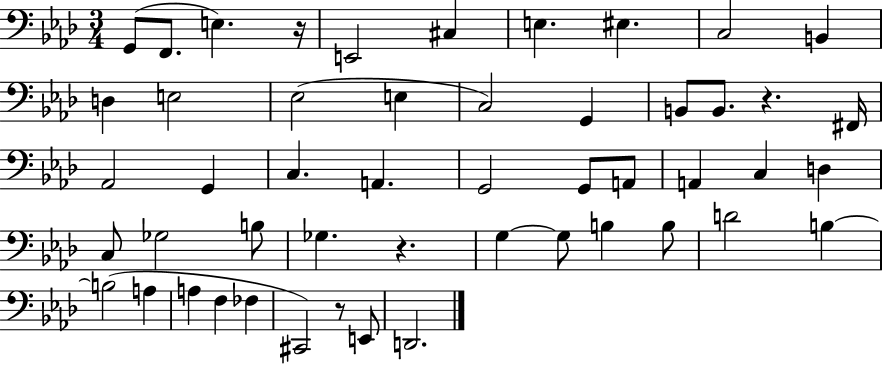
G2/e F2/e. E3/q. R/s E2/h C#3/q E3/q. E#3/q. C3/h B2/q D3/q E3/h Eb3/h E3/q C3/h G2/q B2/e B2/e. R/q. F#2/s Ab2/h G2/q C3/q. A2/q. G2/h G2/e A2/e A2/q C3/q D3/q C3/e Gb3/h B3/e Gb3/q. R/q. G3/q G3/e B3/q B3/e D4/h B3/q B3/h A3/q A3/q F3/q Fb3/q C#2/h R/e E2/e D2/h.